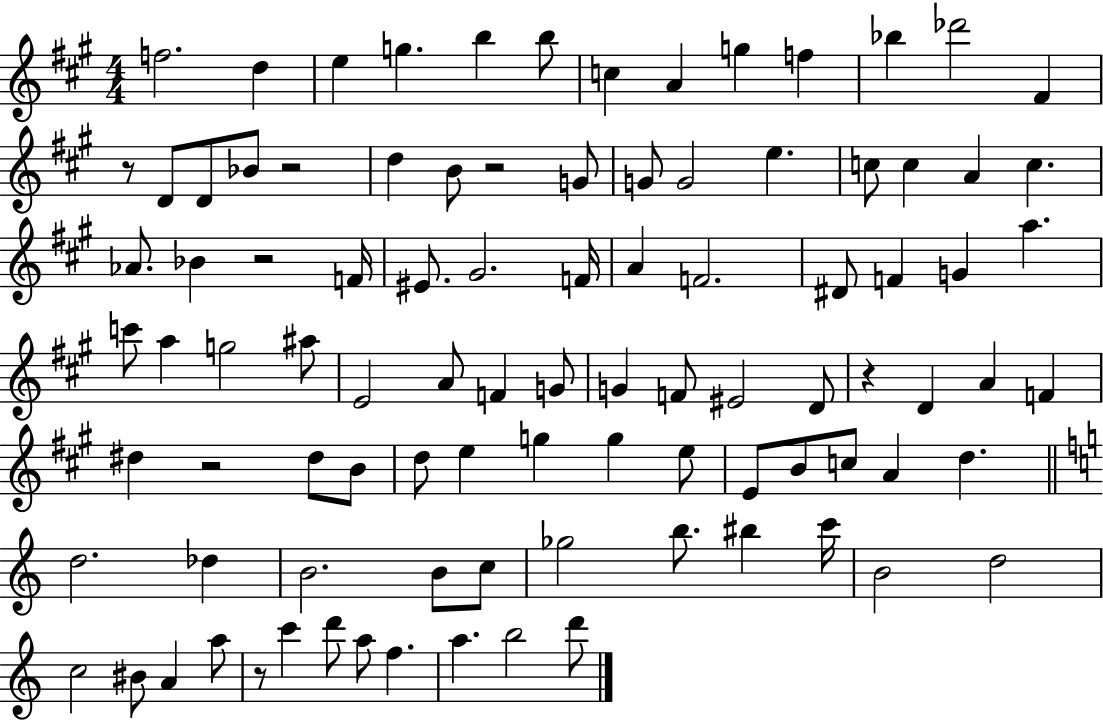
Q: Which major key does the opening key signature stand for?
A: A major